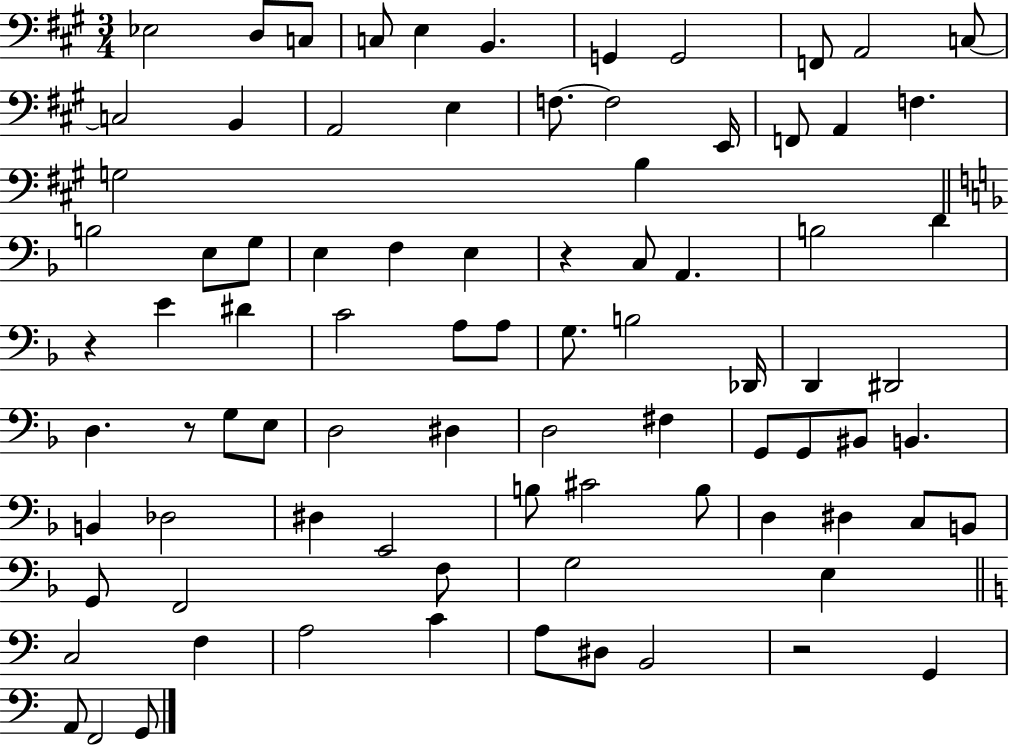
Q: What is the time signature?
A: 3/4